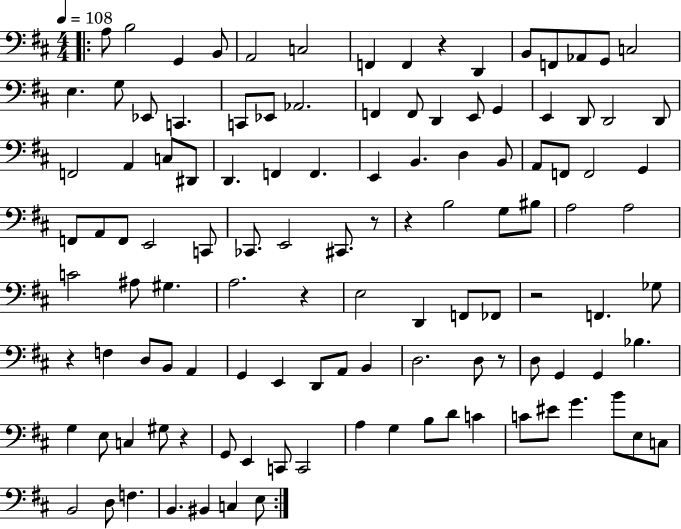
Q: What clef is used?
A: bass